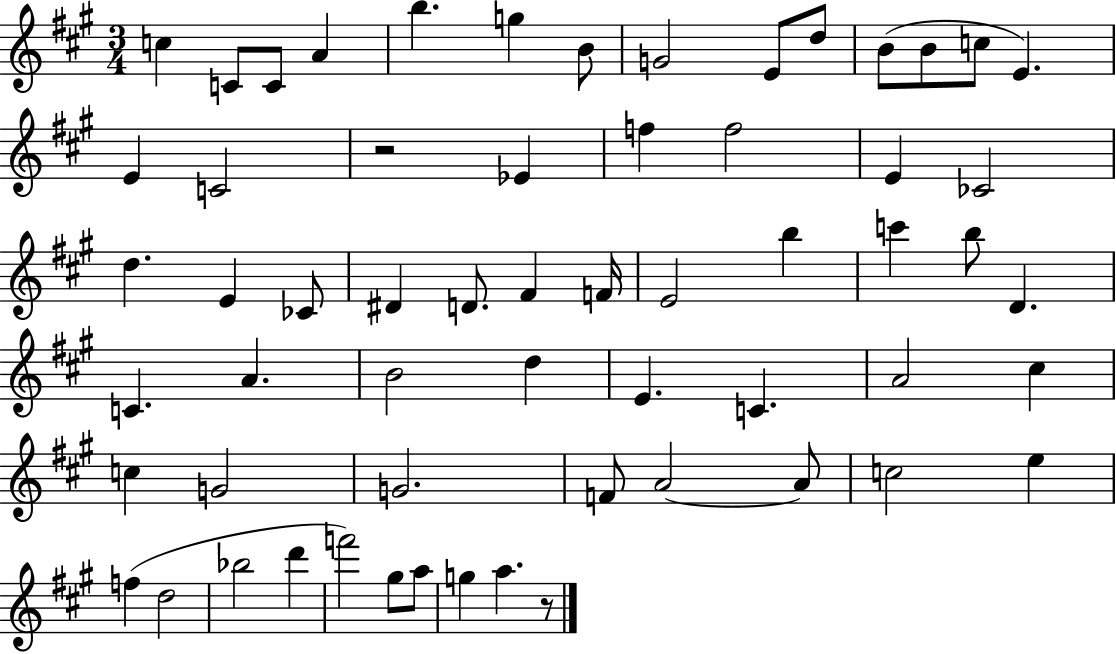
{
  \clef treble
  \numericTimeSignature
  \time 3/4
  \key a \major
  c''4 c'8 c'8 a'4 | b''4. g''4 b'8 | g'2 e'8 d''8 | b'8( b'8 c''8 e'4.) | \break e'4 c'2 | r2 ees'4 | f''4 f''2 | e'4 ces'2 | \break d''4. e'4 ces'8 | dis'4 d'8. fis'4 f'16 | e'2 b''4 | c'''4 b''8 d'4. | \break c'4. a'4. | b'2 d''4 | e'4. c'4. | a'2 cis''4 | \break c''4 g'2 | g'2. | f'8 a'2~ a'8 | c''2 e''4 | \break f''4( d''2 | bes''2 d'''4 | f'''2) gis''8 a''8 | g''4 a''4. r8 | \break \bar "|."
}